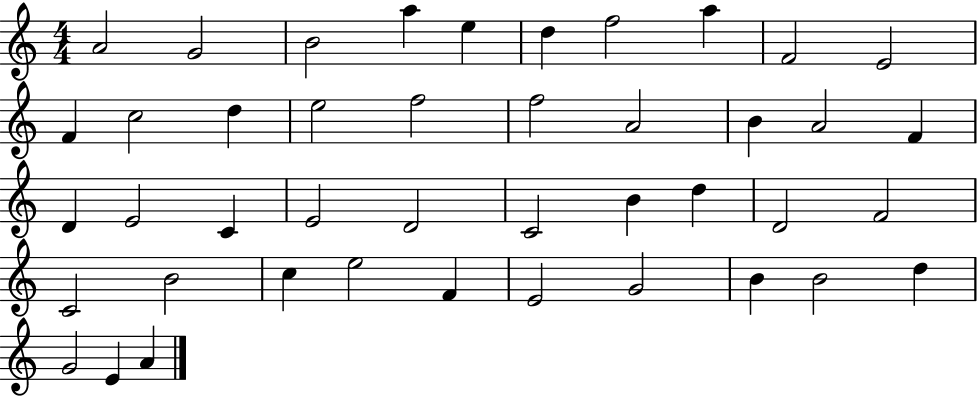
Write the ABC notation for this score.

X:1
T:
M:4/4
L:1/8
K:C
A4 G4 | B4 a2 e2 | d2 f4 a2 | F4 E4 |
F2 c4 d2 | e4 f4 | f4 A4 | B2 A4 F2 |
D2 E4 C2 | E4 D4 | C4 B2 d2 | D4 F4 |
C4 B4 | c2 e4 F2 | E4 G4 | B2 B4 d2 |
G4 E2 A2 |]